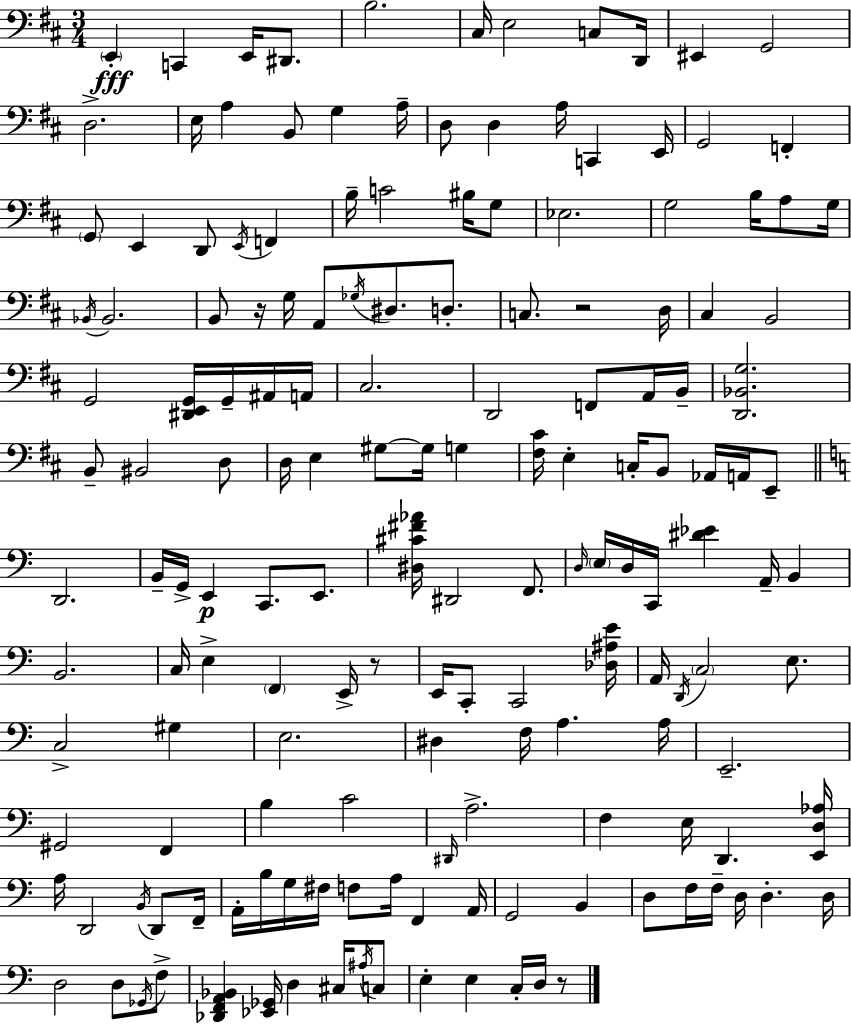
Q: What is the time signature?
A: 3/4